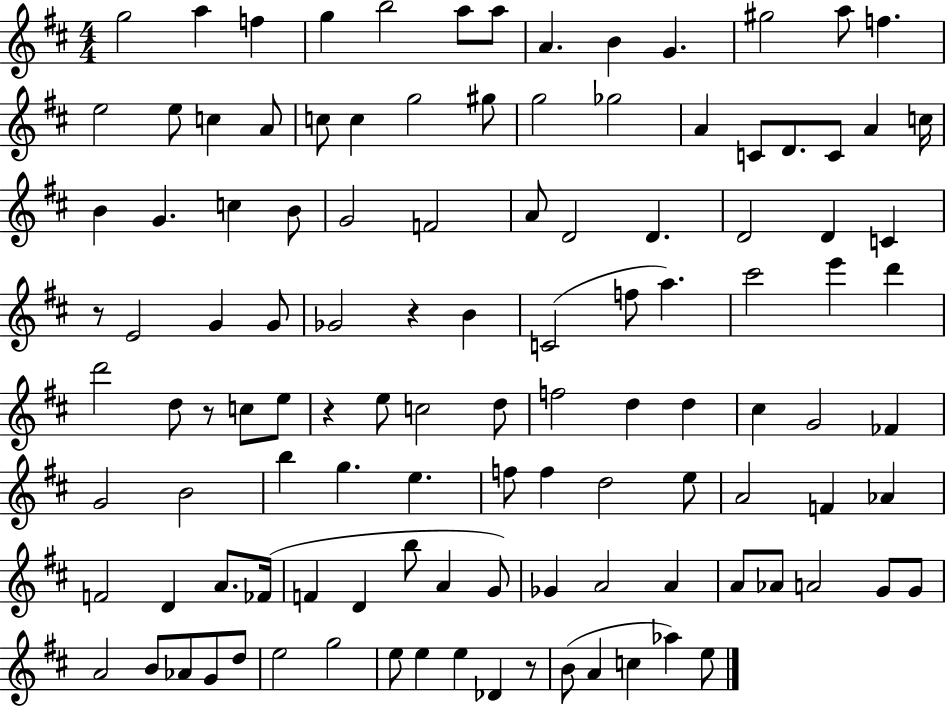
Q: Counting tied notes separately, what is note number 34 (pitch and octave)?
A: G4